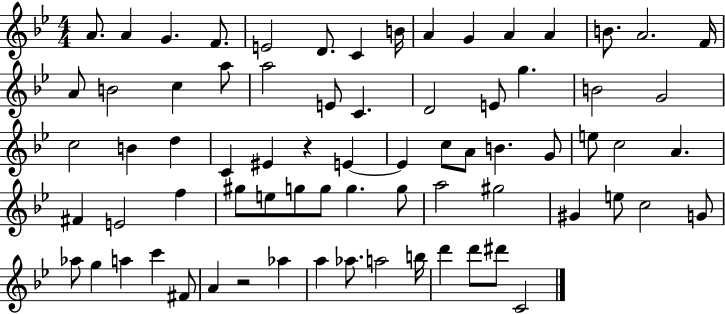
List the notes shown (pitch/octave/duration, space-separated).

A4/e. A4/q G4/q. F4/e. E4/h D4/e. C4/q B4/s A4/q G4/q A4/q A4/q B4/e. A4/h. F4/s A4/e B4/h C5/q A5/e A5/h E4/e C4/q. D4/h E4/e G5/q. B4/h G4/h C5/h B4/q D5/q C4/q E#4/q R/q E4/q E4/q C5/e A4/e B4/q. G4/e E5/e C5/h A4/q. F#4/q E4/h F5/q G#5/e E5/e G5/e G5/e G5/q. G5/e A5/h G#5/h G#4/q E5/e C5/h G4/e Ab5/e G5/q A5/q C6/q F#4/e A4/q R/h Ab5/q A5/q Ab5/e. A5/h B5/s D6/q D6/e D#6/e C4/h